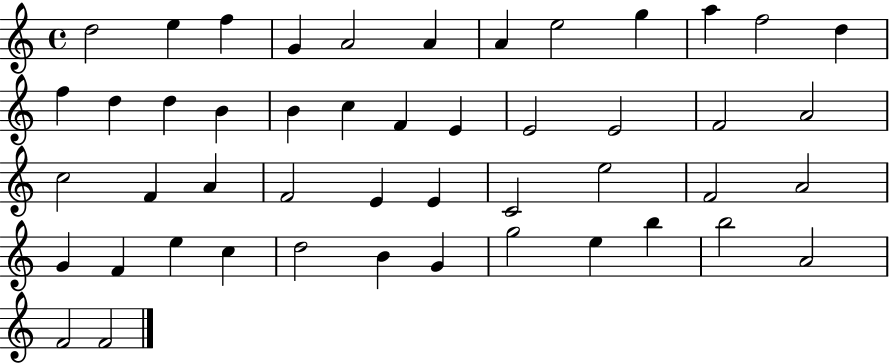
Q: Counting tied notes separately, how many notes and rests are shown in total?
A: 48